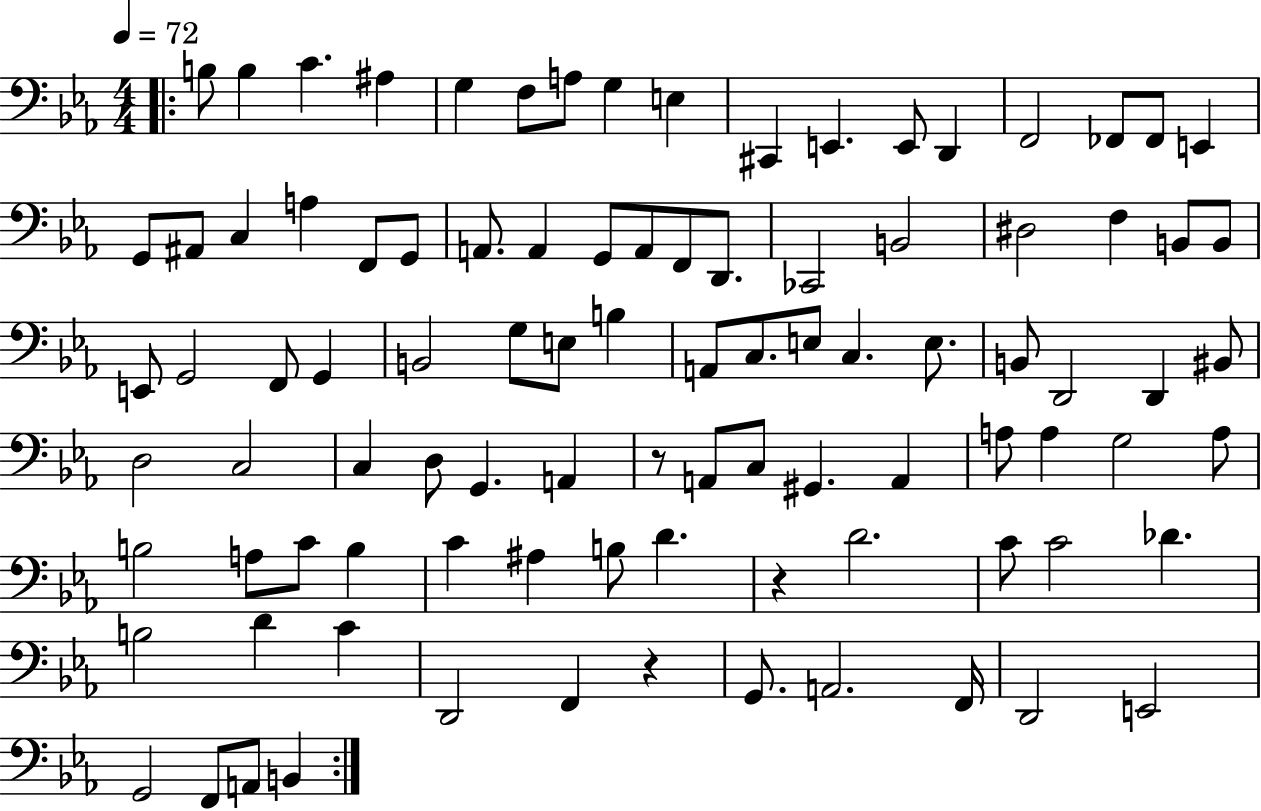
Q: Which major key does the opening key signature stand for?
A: Eb major